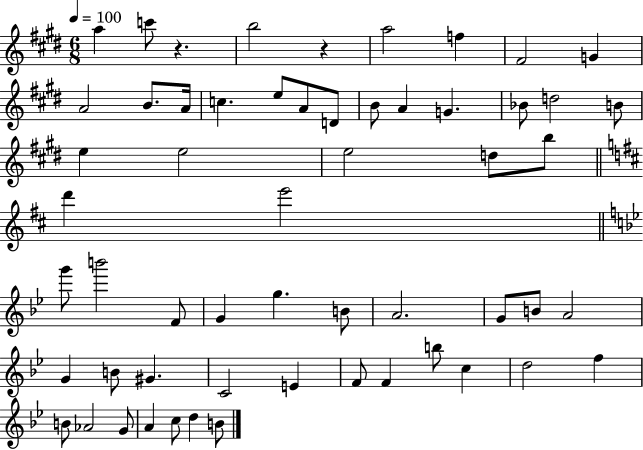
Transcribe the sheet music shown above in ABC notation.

X:1
T:
M:6/8
L:1/8
Q:1/4=100
K:E
a2 =c' z3 | b4 z2 | a4 =f2 | F4 =G2 |
A4 B3/2 A/2 | =c3 e A =D | B A2 =G3 | _B =d4 =B |
e2 e4 | e4 =d b ||
K:Bm
d'2 e'4 ||
K:Bb
g' =b'4 F | G2 g3 =B | A6 | G =B A4 |
G2 =B ^G3 | C4 =E2 | F F2 =b c2 | d4 f2 |
=B _A4 G | A2 c d2 =B |]